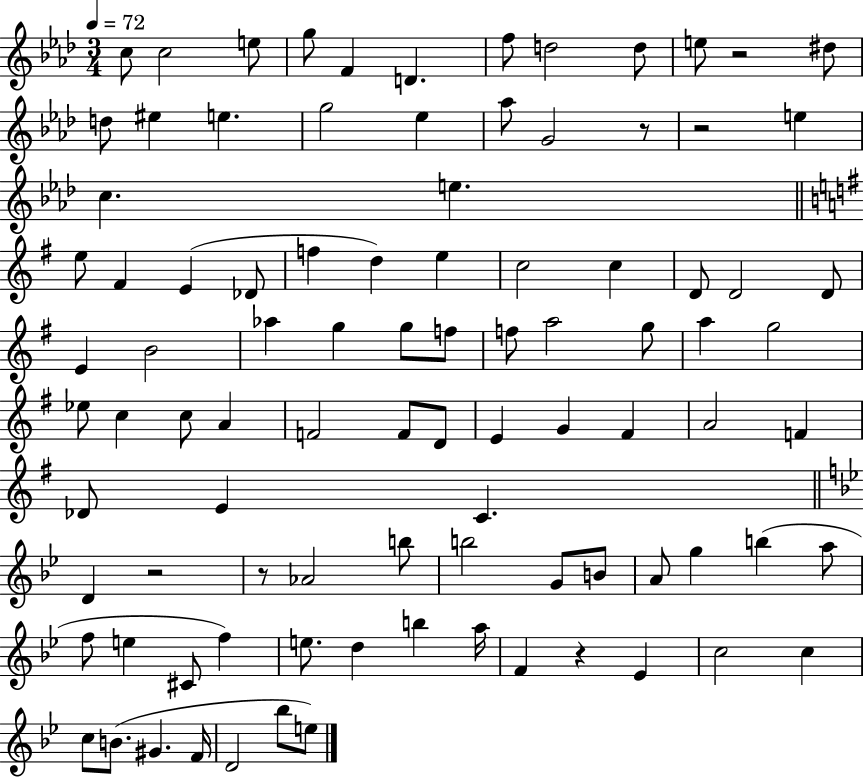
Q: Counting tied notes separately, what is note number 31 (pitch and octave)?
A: D4